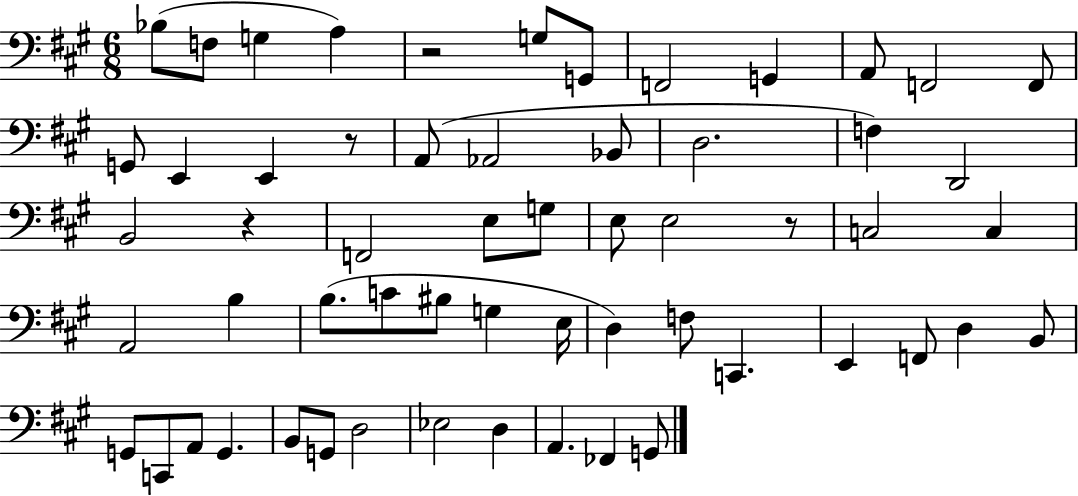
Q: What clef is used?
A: bass